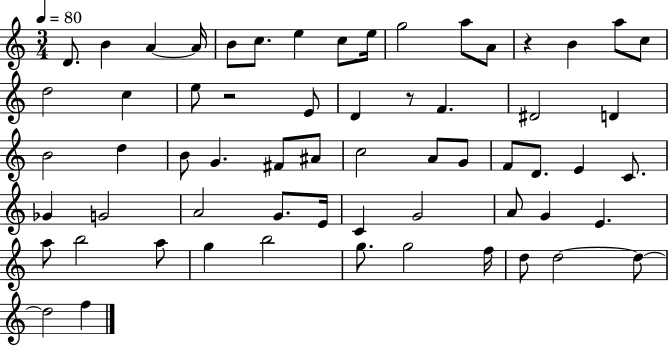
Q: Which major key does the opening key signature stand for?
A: C major